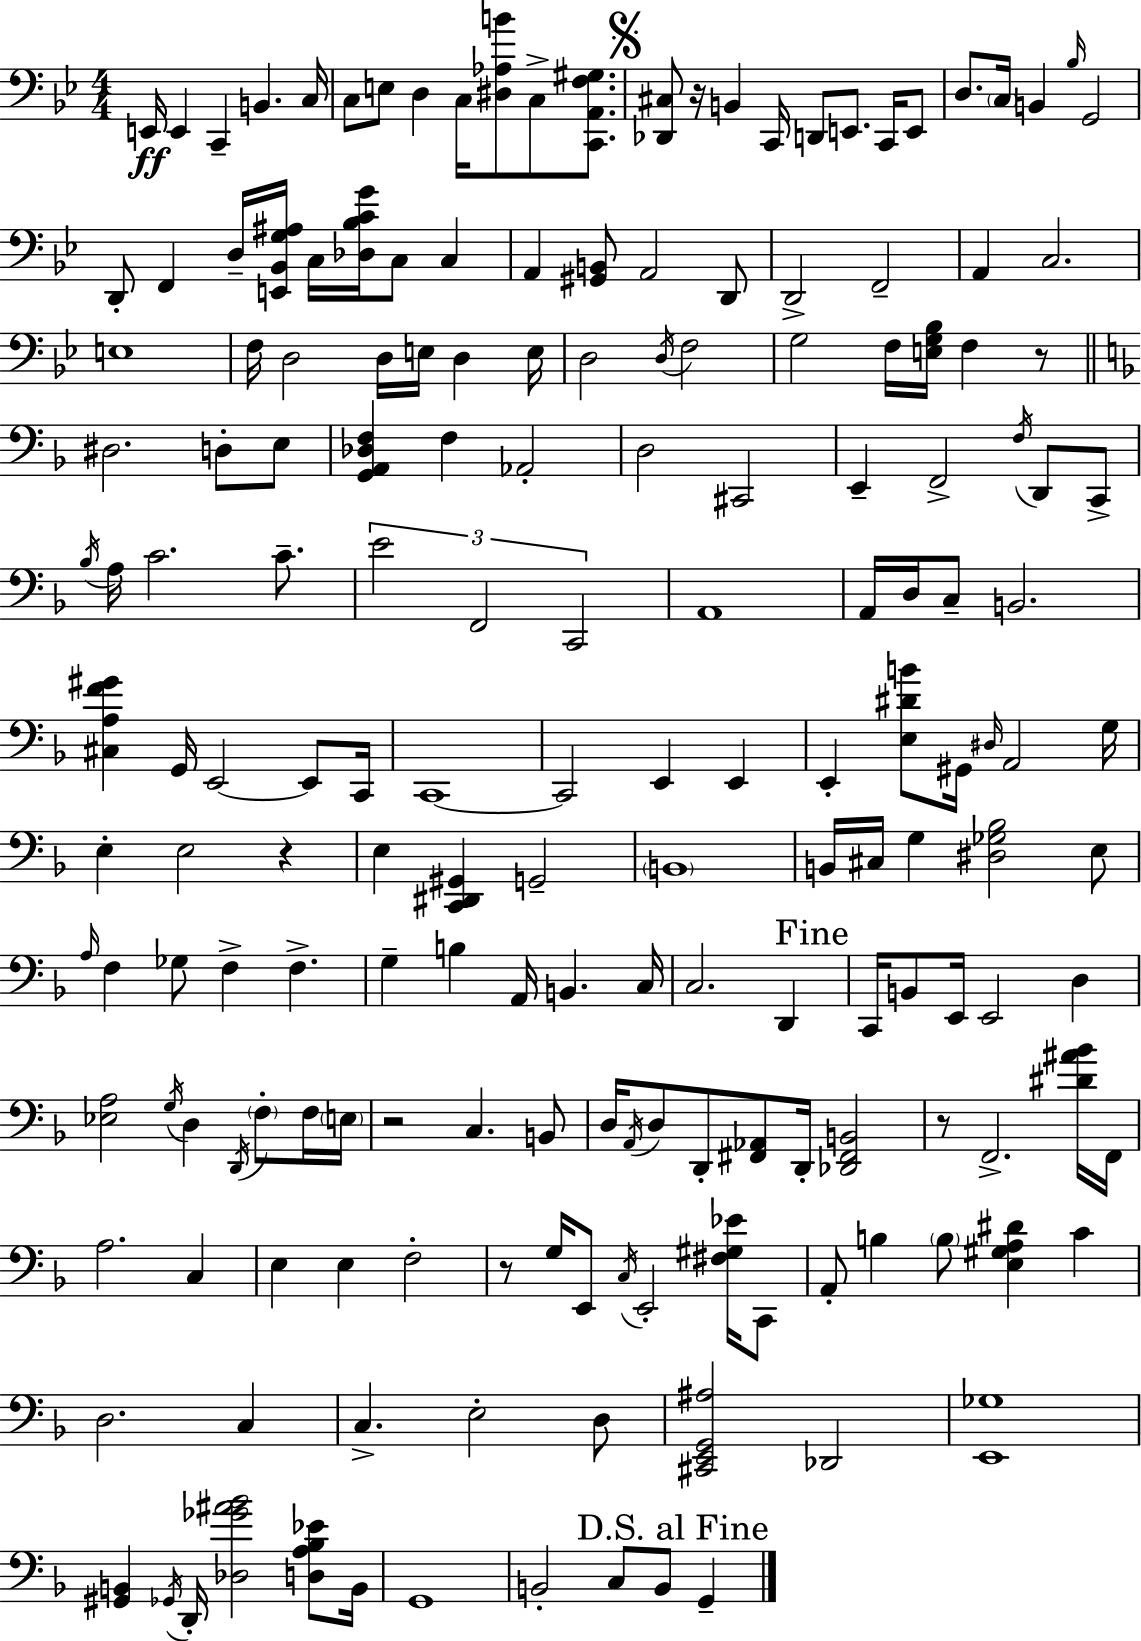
E2/s E2/q C2/q B2/q. C3/s C3/e E3/e D3/q C3/s [D#3,Ab3,B4]/e C3/e [C2,A2,F3,G#3]/e. [Db2,C#3]/e R/s B2/q C2/s D2/e E2/e. C2/s E2/e D3/e. C3/s B2/q {Bb3/s} G2/h D2/e F2/q D3/s [E2,Bb2,G3,A#3]/s C3/s [Db3,Bb3,C4,G4]/s C3/e C3/q A2/q [G#2,B2]/e A2/h D2/e D2/h F2/h A2/q C3/h. E3/w F3/s D3/h D3/s E3/s D3/q E3/s D3/h {D3/s} F3/h G3/h F3/s [E3,G3,Bb3]/s F3/q R/e D#3/h. D3/e E3/e [G2,A2,Db3,F3]/q F3/q Ab2/h D3/h C#2/h E2/q F2/h {F3/s} D2/e C2/e {Bb3/s} A3/s C4/h. C4/e. 3(E4/h F2/h C2/h) A2/w A2/s D3/s C3/e B2/h. [C#3,A3,F4,G#4]/q G2/s E2/h E2/e C2/s C2/w C2/h E2/q E2/q E2/q [E3,D#4,B4]/e G#2/s {D#3/s} A2/h G3/s E3/q E3/h R/q E3/q [C2,D#2,G#2]/q G2/h B2/w B2/s C#3/s G3/q [D#3,Gb3,Bb3]/h E3/e {A3/s} F3/q Gb3/e F3/q F3/q. G3/q B3/q A2/s B2/q. C3/s C3/h. D2/q C2/s B2/e E2/s E2/h D3/q [Eb3,A3]/h {G3/s} D3/q {D2/s} F3/e F3/s E3/s R/h C3/q. B2/e D3/s {A2/s} D3/e D2/e [F#2,Ab2]/e D2/s [Db2,F#2,B2]/h R/e F2/h. [D#4,A#4,Bb4]/s F2/s A3/h. C3/q E3/q E3/q F3/h R/e G3/s E2/e {C3/s} E2/h [F#3,G#3,Eb4]/s C2/e A2/e B3/q B3/e [E3,G#3,A3,D#4]/q C4/q D3/h. C3/q C3/q. E3/h D3/e [C#2,E2,G2,A#3]/h Db2/h [E2,Gb3]/w [G#2,B2]/q {Gb2/s} D2/s [Db3,Gb4,A#4,Bb4]/h [D3,A3,Bb3,Eb4]/e B2/s G2/w B2/h C3/e B2/e G2/q